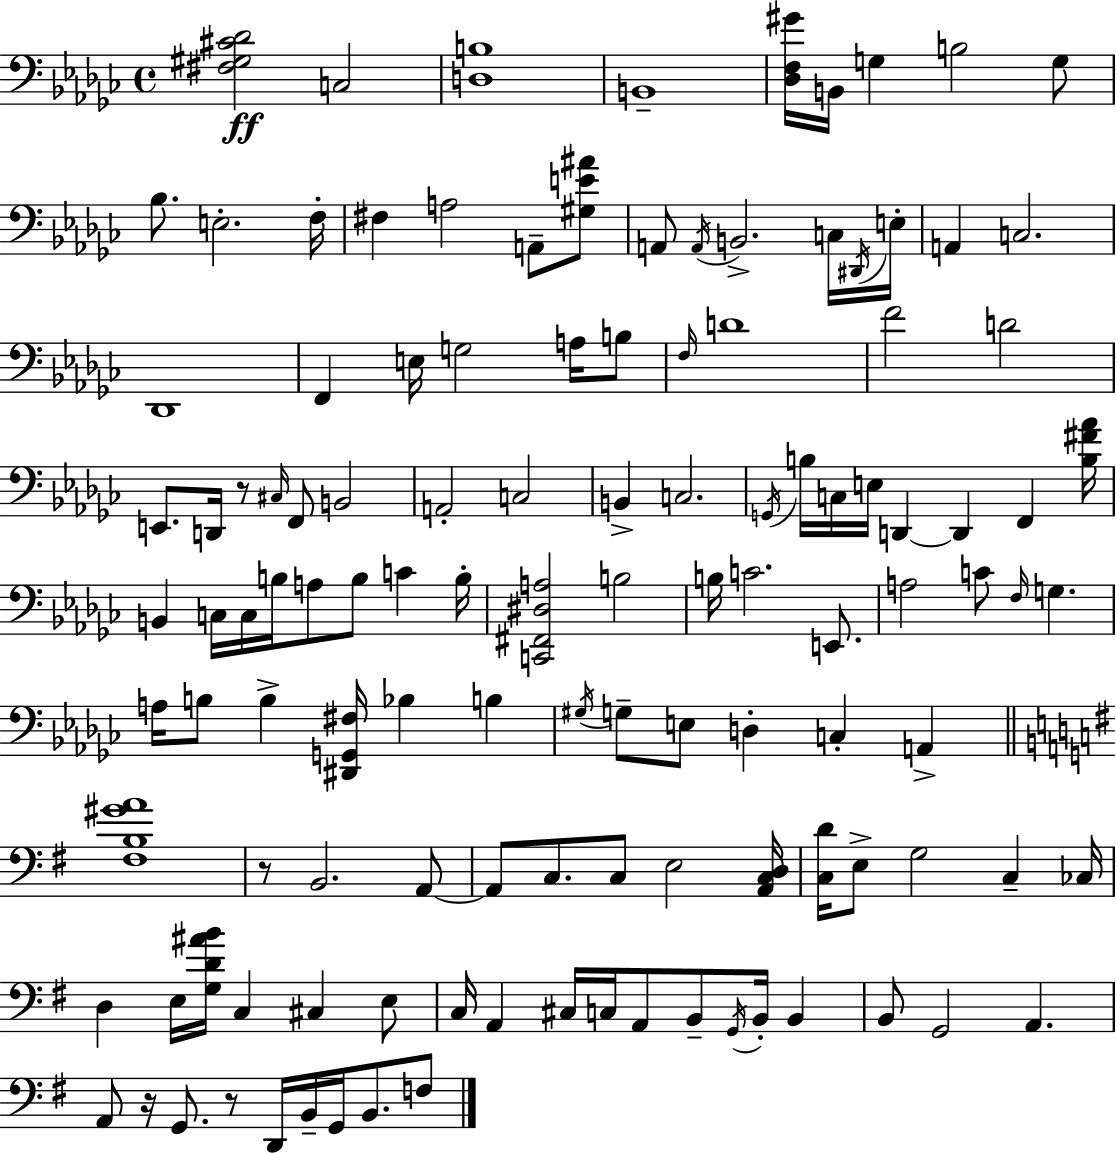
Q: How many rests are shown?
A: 4